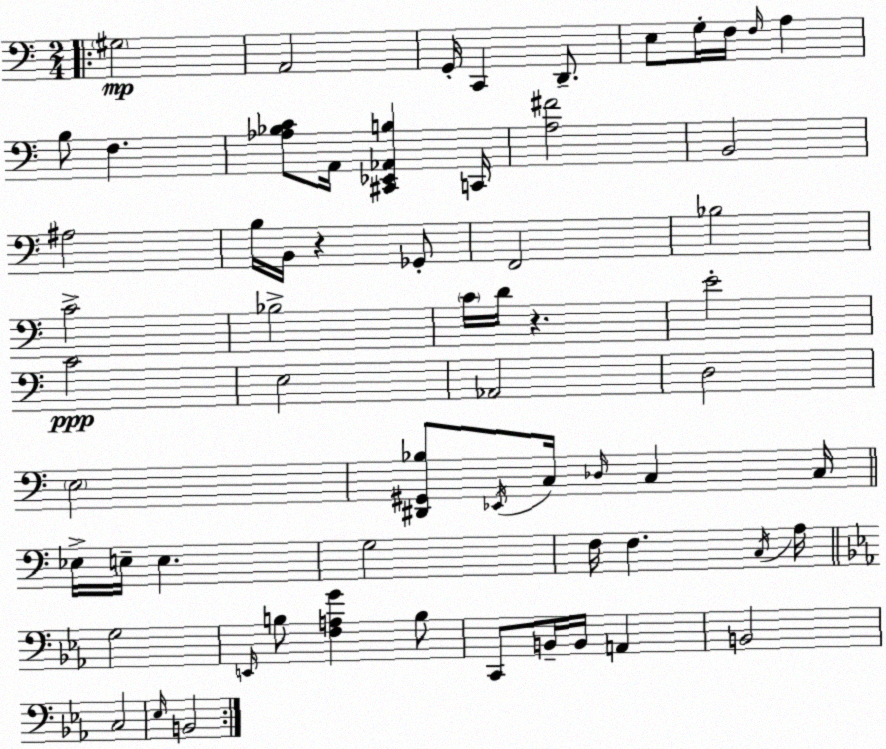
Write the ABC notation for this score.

X:1
T:
M:2/4
L:1/8
K:Am clef=bass
|: !mp!^G,4 | A,,4 | .G,,/2 C,,2 !tenuto!D,,3/2 | E, .G,/2 F,/2 {F,/2} A,2 |
B, F,3 | [_A,_B,C] =A,,/2 [^C,,_E,,_A,,=B,]2 =C,,/2 | [A,^F]4 | B,,4 |
^A,4 | B,/2 B,,/2 z2 ._G,, | F,,4 | _B,4 |
!accent!C4 | !accent!_B,4 | C/2 D/2 z3 | .E4 |
!ppp!C4 | E,4 | _A,,4 | D,4 |
E,4 | [^D,,^G,,_B,] {/_E,,/2} C,/2 {_D,/2} C,2 C,/2 ||
K:Am clef=bass
!accent!_E,/2 !tenuto!=E,/2 =E,3 | G,4 | F,/2 F,3 {/C,/2} A,/2 ||
K:Eb clef=bass
G,4 | {=E,,/2} =B, [F,=A,G]2 =B, | C,, !tenuto!=B,,/2 =B,,/2 =A,,2 | =B,,4 |
C,4 | {E,/2} =B,,4 :|